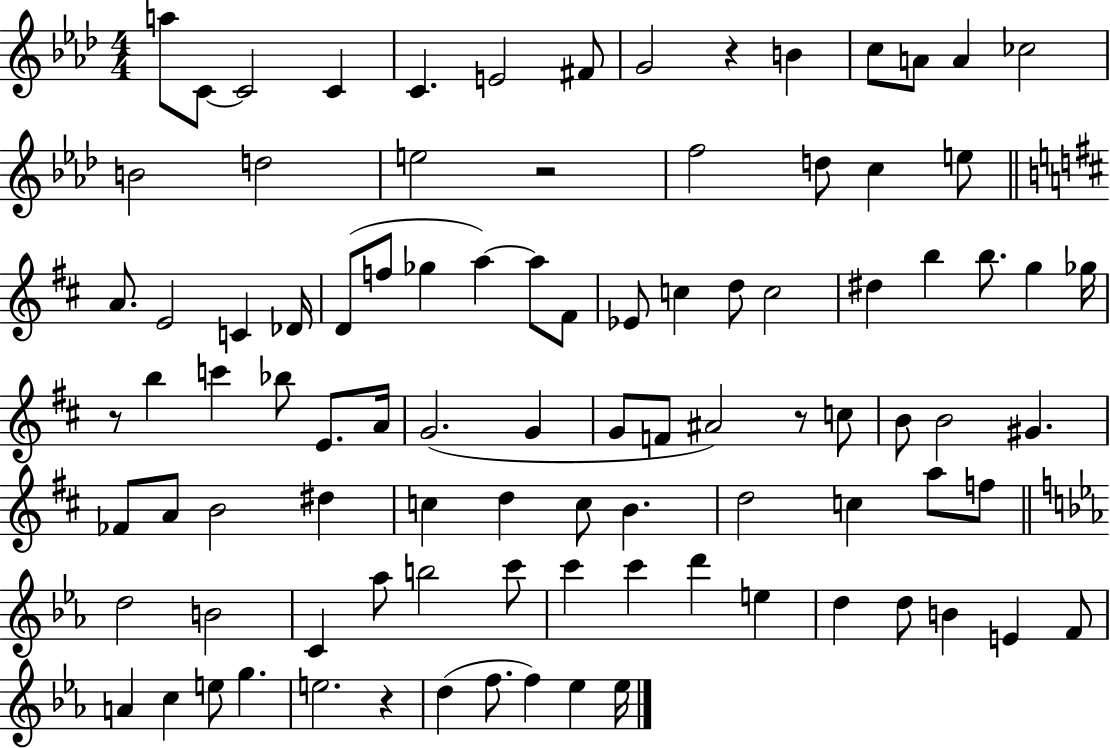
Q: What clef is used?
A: treble